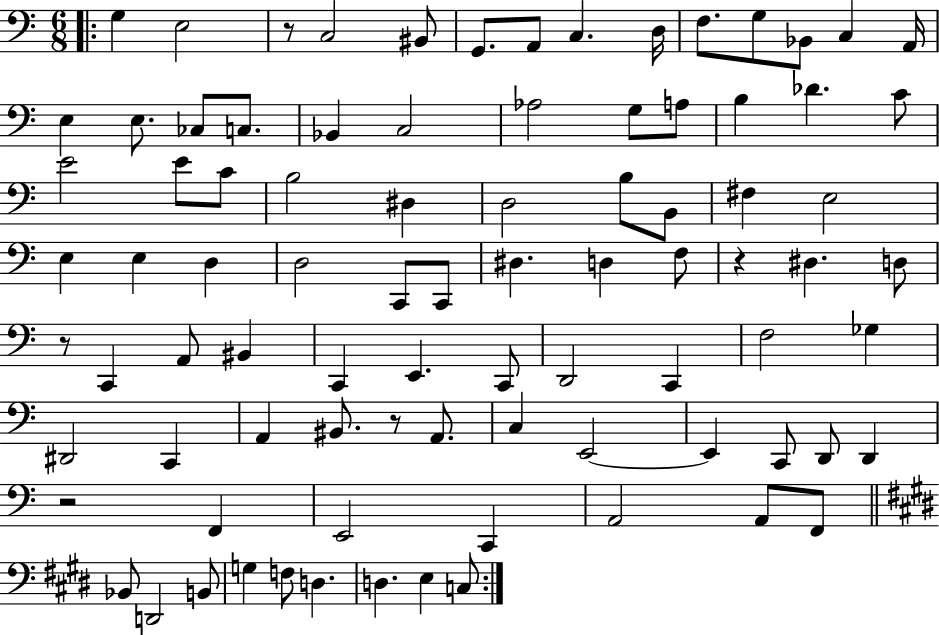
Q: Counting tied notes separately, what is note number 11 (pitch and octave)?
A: Bb2